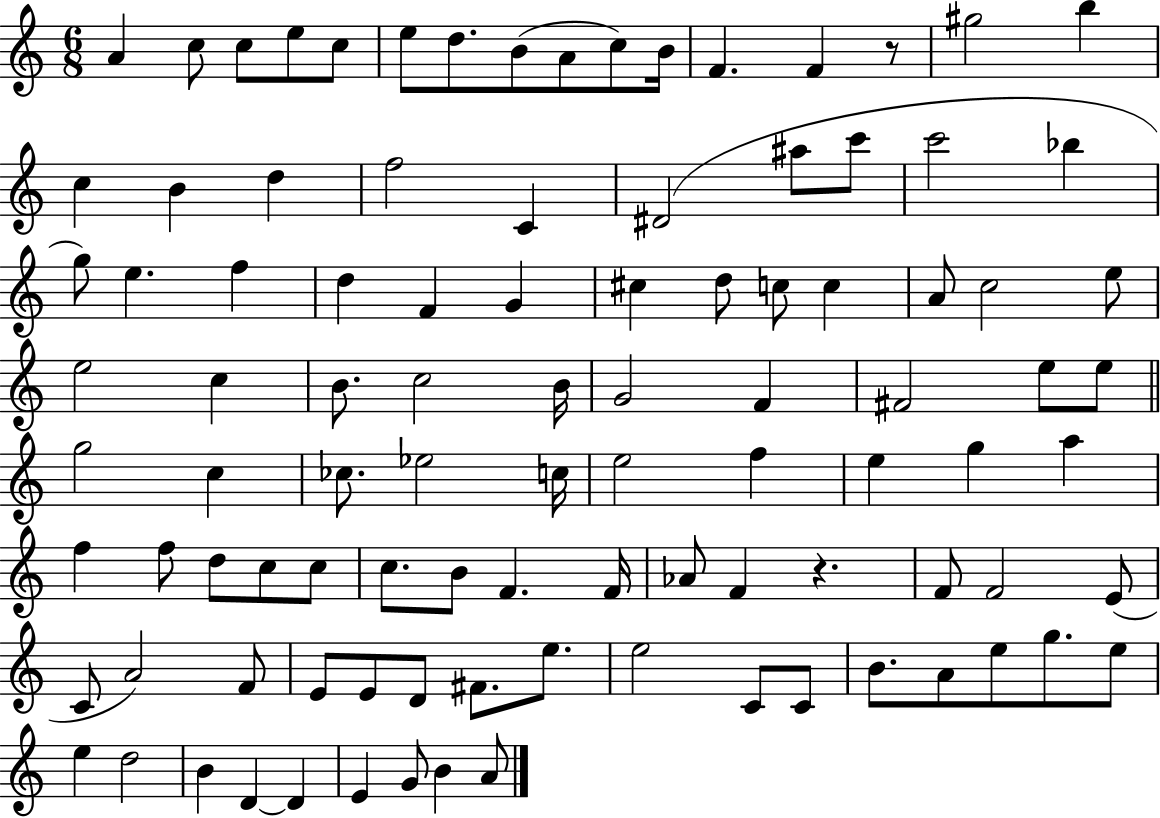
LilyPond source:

{
  \clef treble
  \numericTimeSignature
  \time 6/8
  \key c \major
  a'4 c''8 c''8 e''8 c''8 | e''8 d''8. b'8( a'8 c''8) b'16 | f'4. f'4 r8 | gis''2 b''4 | \break c''4 b'4 d''4 | f''2 c'4 | dis'2( ais''8 c'''8 | c'''2 bes''4 | \break g''8) e''4. f''4 | d''4 f'4 g'4 | cis''4 d''8 c''8 c''4 | a'8 c''2 e''8 | \break e''2 c''4 | b'8. c''2 b'16 | g'2 f'4 | fis'2 e''8 e''8 | \break \bar "||" \break \key a \minor g''2 c''4 | ces''8. ees''2 c''16 | e''2 f''4 | e''4 g''4 a''4 | \break f''4 f''8 d''8 c''8 c''8 | c''8. b'8 f'4. f'16 | aes'8 f'4 r4. | f'8 f'2 e'8( | \break c'8 a'2) f'8 | e'8 e'8 d'8 fis'8. e''8. | e''2 c'8 c'8 | b'8. a'8 e''8 g''8. e''8 | \break e''4 d''2 | b'4 d'4~ d'4 | e'4 g'8 b'4 a'8 | \bar "|."
}